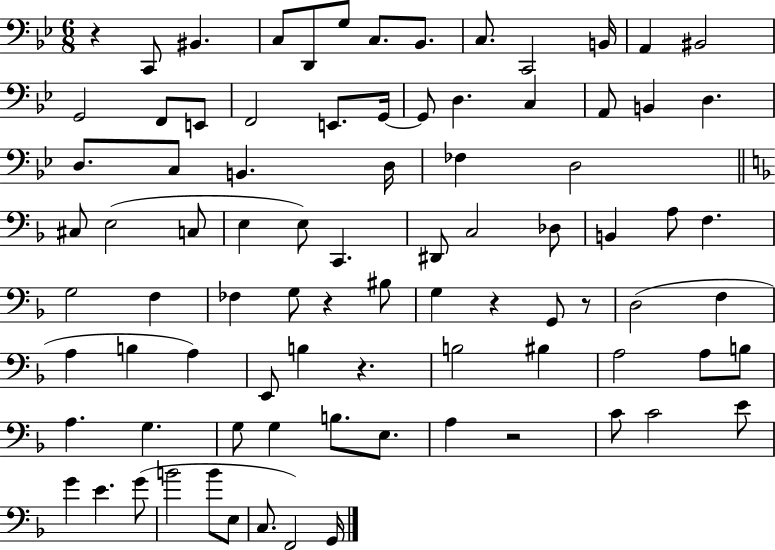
R/q C2/e B#2/q. C3/e D2/e G3/e C3/e. Bb2/e. C3/e. C2/h B2/s A2/q B#2/h G2/h F2/e E2/e F2/h E2/e. G2/s G2/e D3/q. C3/q A2/e B2/q D3/q. D3/e. C3/e B2/q. D3/s Fb3/q D3/h C#3/e E3/h C3/e E3/q E3/e C2/q. D#2/e C3/h Db3/e B2/q A3/e F3/q. G3/h F3/q Fb3/q G3/e R/q B#3/e G3/q R/q G2/e R/e D3/h F3/q A3/q B3/q A3/q E2/e B3/q R/q. B3/h B#3/q A3/h A3/e B3/e A3/q. G3/q. G3/e G3/q B3/e. E3/e. A3/q R/h C4/e C4/h E4/e G4/q E4/q. G4/e B4/h B4/e E3/e C3/e. F2/h G2/s